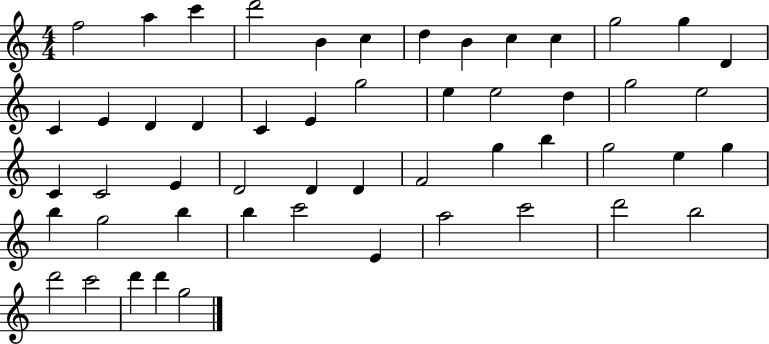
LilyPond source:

{
  \clef treble
  \numericTimeSignature
  \time 4/4
  \key c \major
  f''2 a''4 c'''4 | d'''2 b'4 c''4 | d''4 b'4 c''4 c''4 | g''2 g''4 d'4 | \break c'4 e'4 d'4 d'4 | c'4 e'4 g''2 | e''4 e''2 d''4 | g''2 e''2 | \break c'4 c'2 e'4 | d'2 d'4 d'4 | f'2 g''4 b''4 | g''2 e''4 g''4 | \break b''4 g''2 b''4 | b''4 c'''2 e'4 | a''2 c'''2 | d'''2 b''2 | \break d'''2 c'''2 | d'''4 d'''4 g''2 | \bar "|."
}